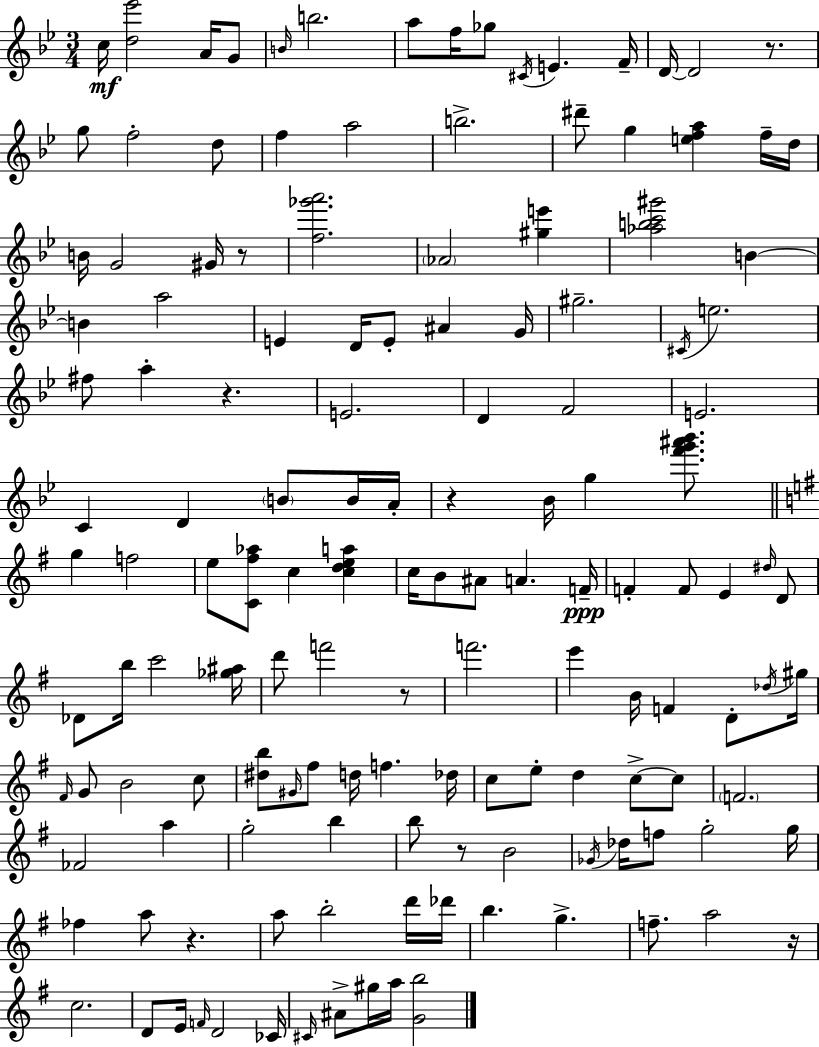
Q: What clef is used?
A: treble